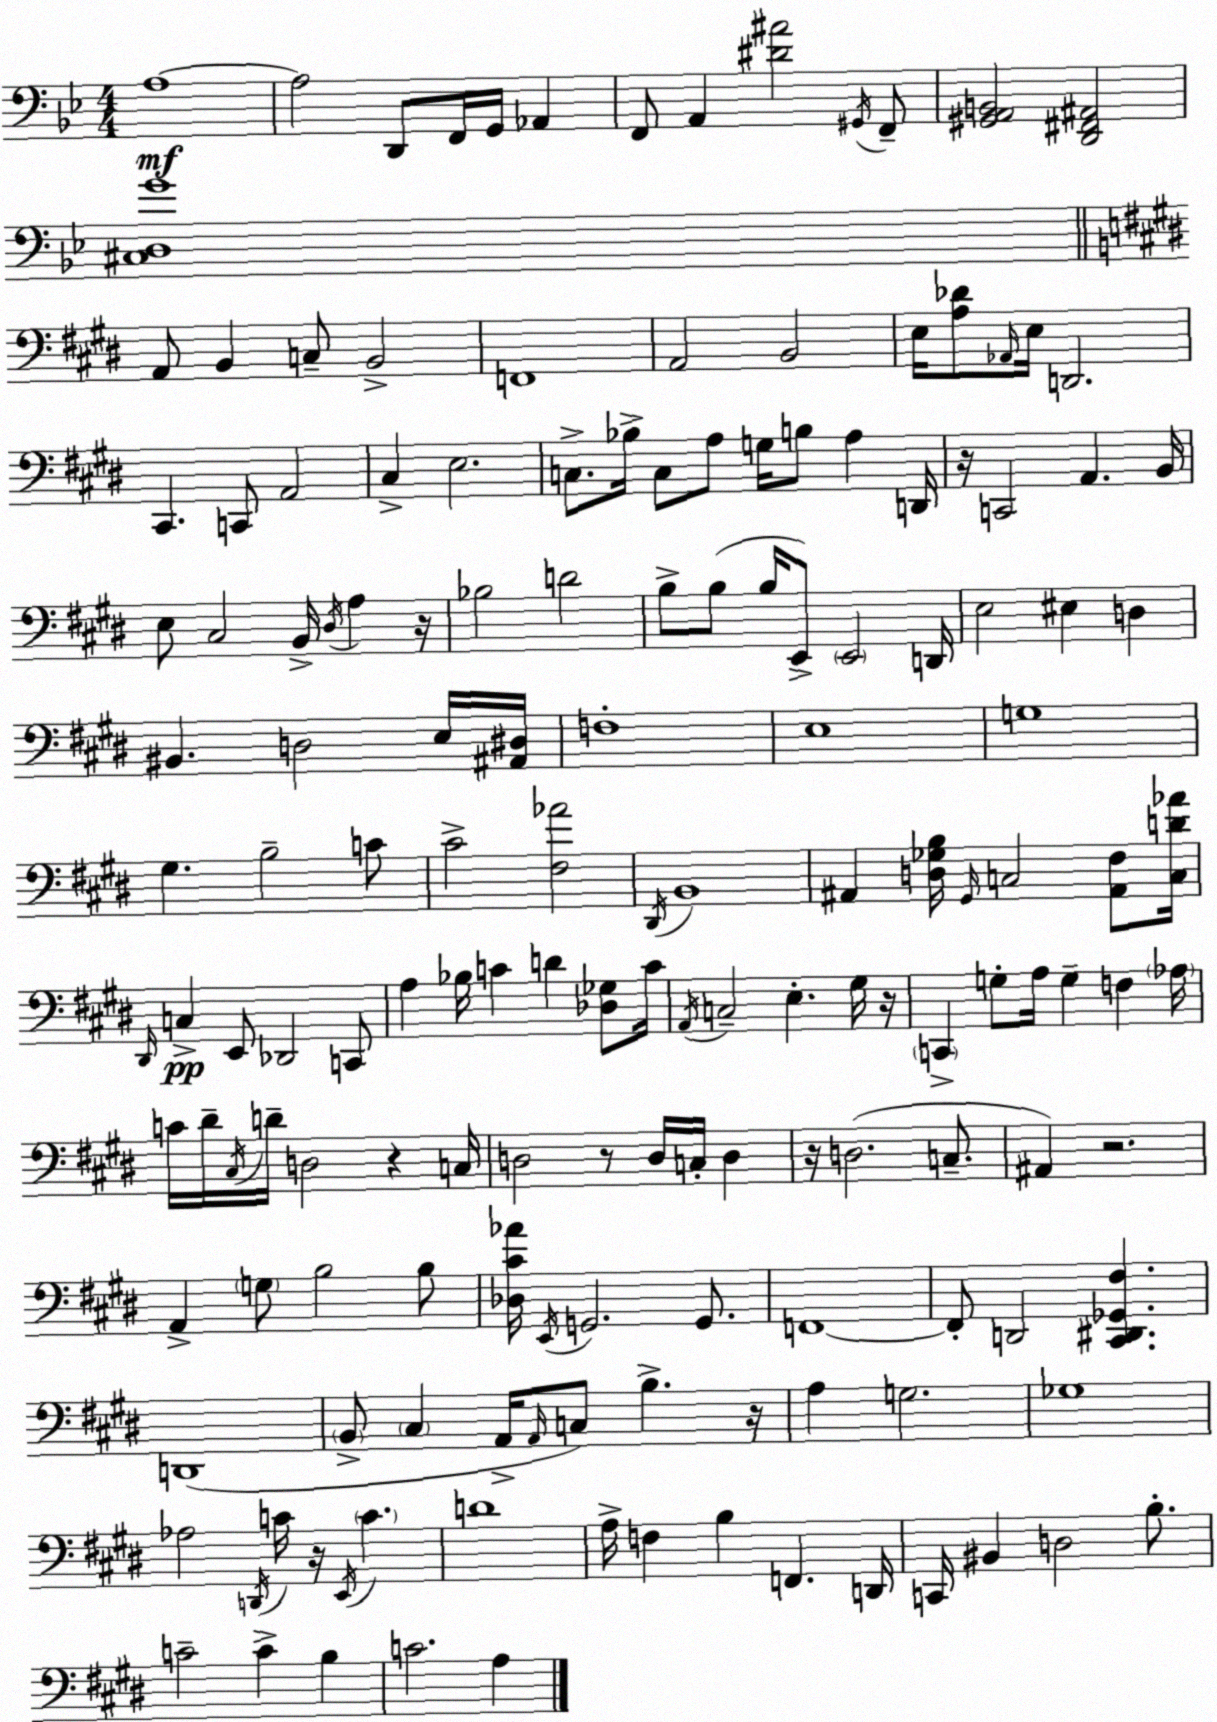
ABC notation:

X:1
T:
M:4/4
L:1/8
K:Gm clef=bass
!mf!A,8- | A,4 D,, F,,/2 G,,/2 _A,,2 | F,, A,,2 [^D^A]4 {/^G,,/2} !tenuto!F,, | [^G,,A,,=B,,]4 [D,,^F,,^A,,]4 |
[^C,D,G]8 ||
K:E clef=bass
A,, B,,2 !tenuto!=C, !accent!B,,4 | =F,,8 | A,,4 B,,4 | E,/2 [A,_D] {_A,,/2} E,/2 =D,,6 |
C,,3 =C,, A,,4 | !accent!C,2 E,6 | !accent!=C,3/2 !accent!_B,/2 =C, A, =G,/2 =B, A,2 =D,,/2 | z/2 =C,,4 A,,3 B,,/2 |
E, C,4 !accent!B,,/2 {/D,/2} A,2 z/2 | _B,4 =D4 | !accent!B, (B, B,/2 !accent!E,,) E,,4 =D,,/2 | E,4 ^E,2 =D,2 |
^B,,3 =D,4 E,/2 [^A,,^D,]/2 | .=F,8 | E,8 | =G,8 |
G,3 !tenuto!B,4 =C | !accent!C4 [F,_A]4 | {/D,,/2} B,,8 | ^A,,2 [=D,_G,B,]/2 {^G,,/2} =C,4 [^A,,F,] [=C,=D_A]/2 |
{D,,/2} !pp!!accent!=C,2 E,, _D,,4 =C,, | A,2 _B,/2 =C2 =D2 [_D,_G,] =C/2 | {/A,,/2} !tenuto!=C,4 .E,3 G,/2 z/2 | !accent!=C,,2 .=G, A,/2 !tenuto!=G,2 =F,2 _A,/2 |
=C/2 !tenuto!D/2 {/^C,/2} !tenuto!=D/2 =D,4 z2 =C,/2 | =D,4 z =D,/2 .=C,/2 =D,2 | z/2 (=D,6 !tenuto!=C,3/2 | ^A,,2) z6 |
!accent!A,,2 =G, B,4 B, | [_D,C_A]/2 {/E,,/2} =G,,6 =G,,3/2 | =F,,8- | .=F,, =D,,4 [C,,^D,,_G,,^F,]3 |
(=D,,8 | !accent!B,, C,2 !accent!A,,/2 {A,,/2} =C,) !accent!B,3 z/2 | A,2 =G,6 | _G,8 |
_A,4 {/=D,,/2} =C/2 z/2 {/E,,/2} =C3 | =D8 | !accent!A,/2 =F,2 B,2 =F,,3 =D,,/2 | =C,,/2 ^B,,2 =D,4 .=B,3/2 |
!tenuto!=C4 !accent!=C2 B,2 | =C6 A,2 |]